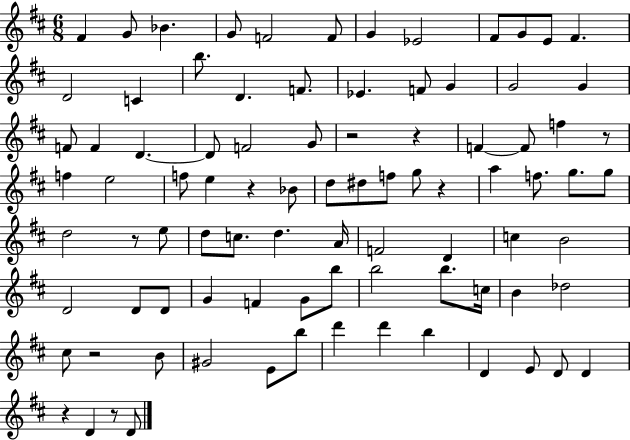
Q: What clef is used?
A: treble